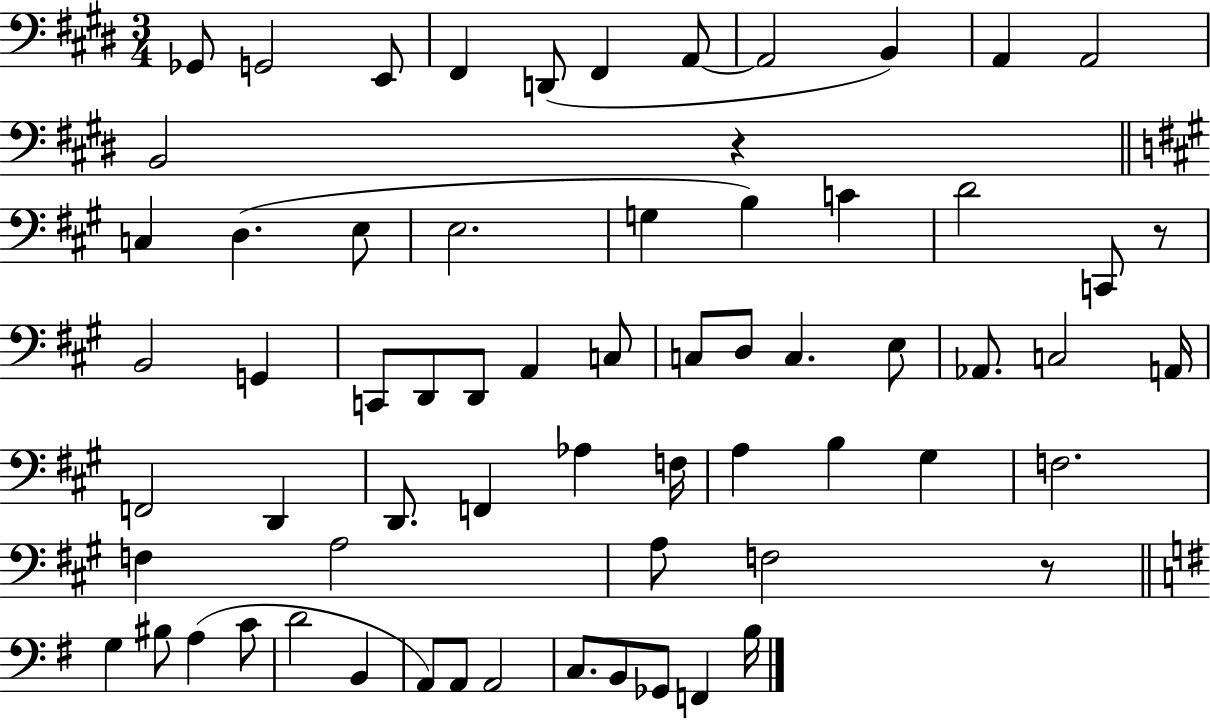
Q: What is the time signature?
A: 3/4